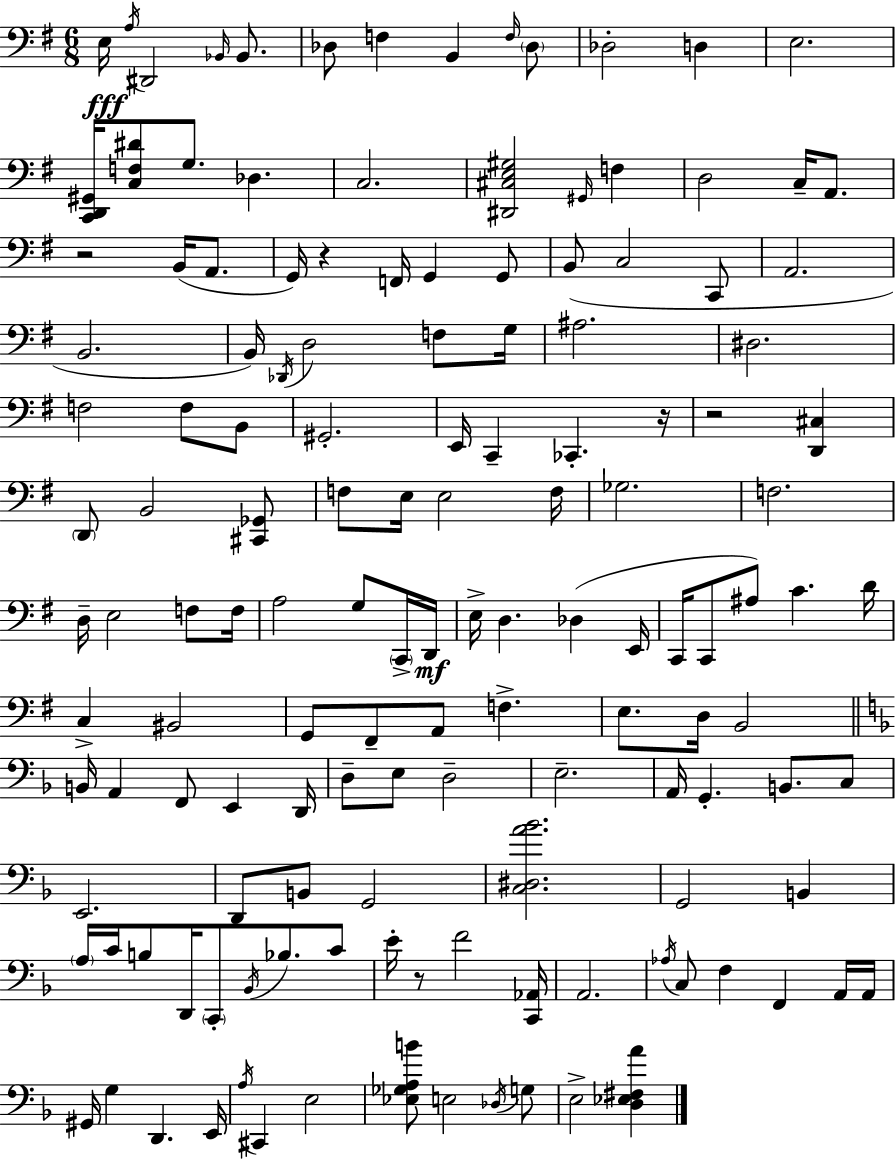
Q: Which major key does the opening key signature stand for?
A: G major